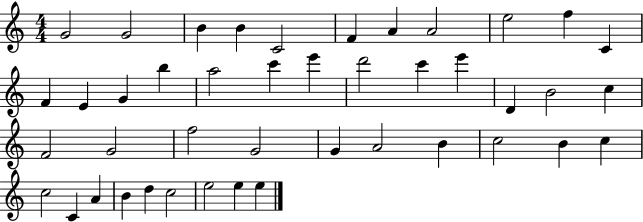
G4/h G4/h B4/q B4/q C4/h F4/q A4/q A4/h E5/h F5/q C4/q F4/q E4/q G4/q B5/q A5/h C6/q E6/q D6/h C6/q E6/q D4/q B4/h C5/q F4/h G4/h F5/h G4/h G4/q A4/h B4/q C5/h B4/q C5/q C5/h C4/q A4/q B4/q D5/q C5/h E5/h E5/q E5/q